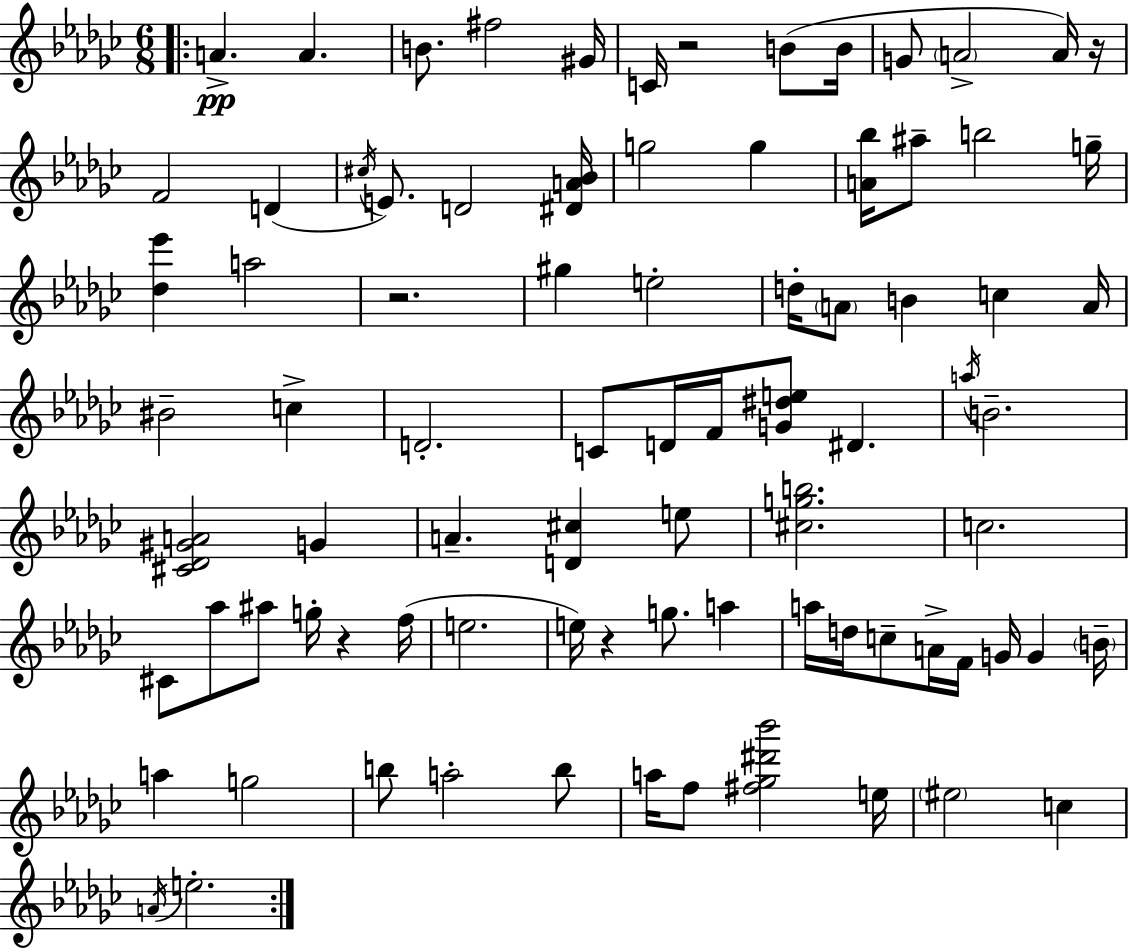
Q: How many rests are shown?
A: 5